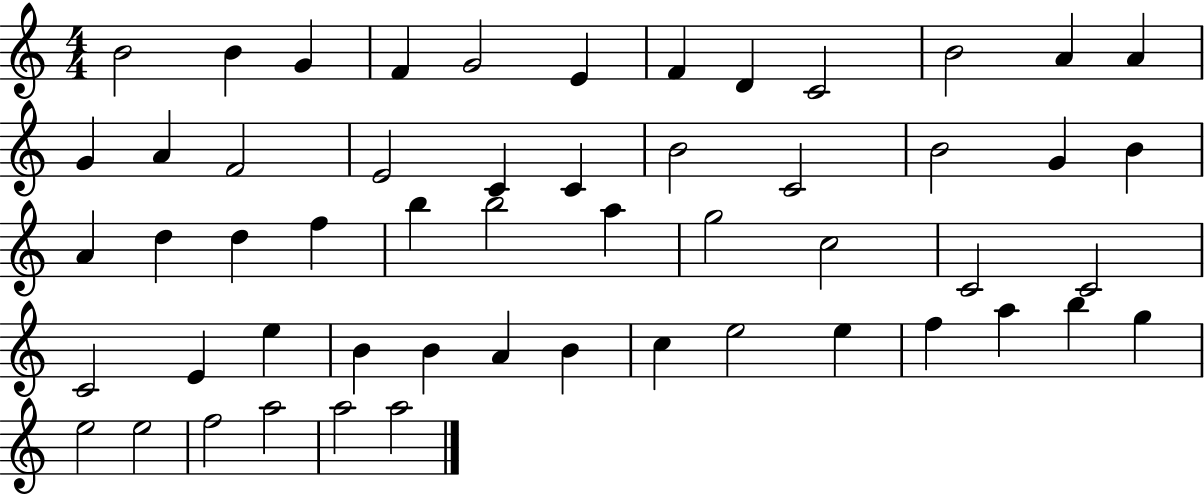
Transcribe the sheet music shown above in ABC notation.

X:1
T:
M:4/4
L:1/8
K:C
B4 B2 G2 | F2 G4 E2 | F2 D2 C4 | B4 A2 A2 |
G2 A2 F4 | E4 C2 C2 | B4 C4 | B4 G2 B2 |
A2 d2 d2 f2 | b2 b4 a2 | g4 c4 | C4 C4 |
C4 E2 e2 | B2 B2 A2 B2 | c2 e4 e2 | f2 a2 b2 g2 |
e4 e4 | f4 a4 | a4 a4 |]